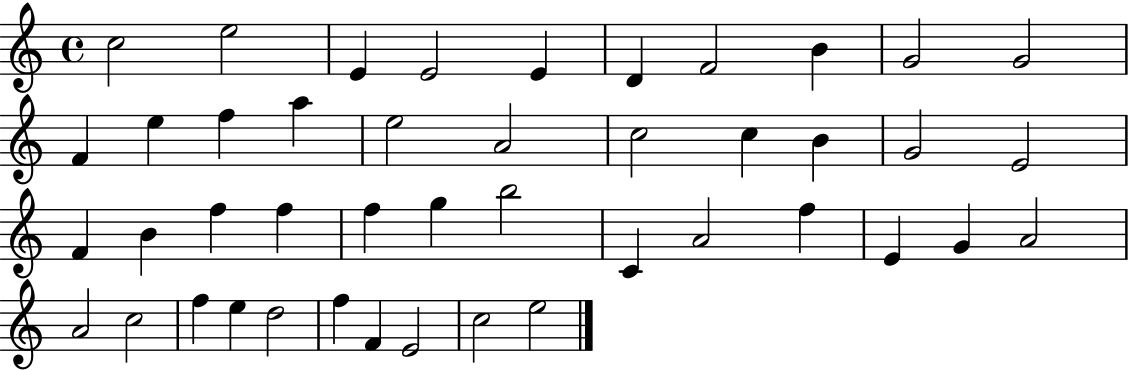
{
  \clef treble
  \time 4/4
  \defaultTimeSignature
  \key c \major
  c''2 e''2 | e'4 e'2 e'4 | d'4 f'2 b'4 | g'2 g'2 | \break f'4 e''4 f''4 a''4 | e''2 a'2 | c''2 c''4 b'4 | g'2 e'2 | \break f'4 b'4 f''4 f''4 | f''4 g''4 b''2 | c'4 a'2 f''4 | e'4 g'4 a'2 | \break a'2 c''2 | f''4 e''4 d''2 | f''4 f'4 e'2 | c''2 e''2 | \break \bar "|."
}